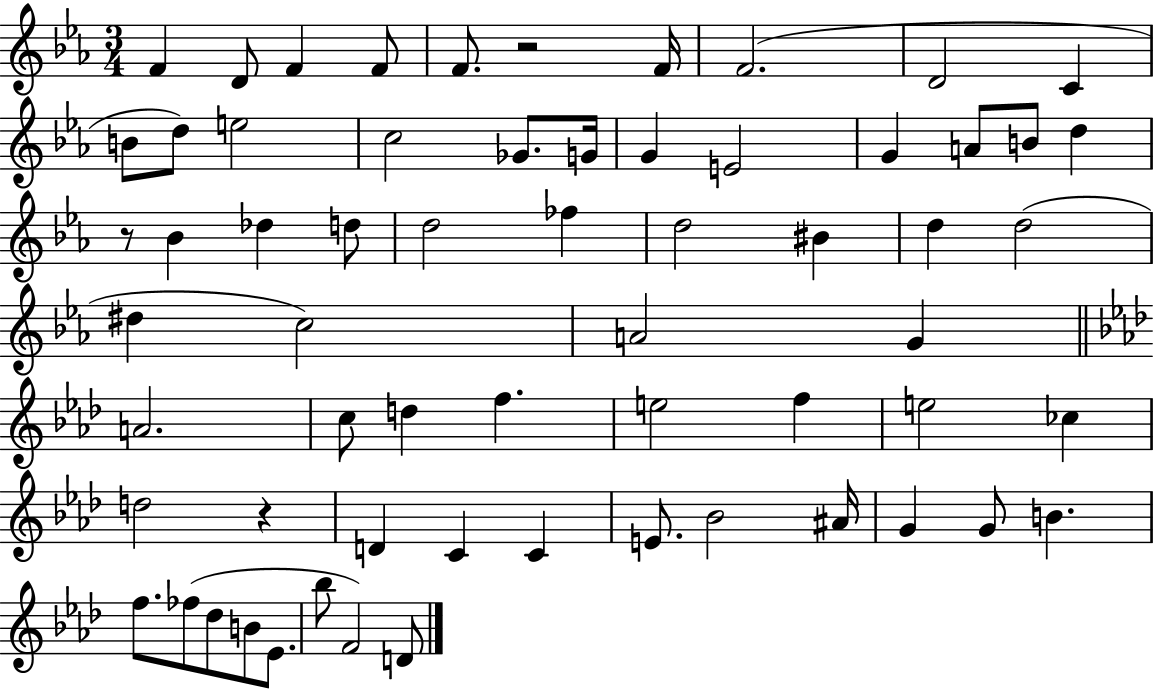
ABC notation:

X:1
T:
M:3/4
L:1/8
K:Eb
F2 D F2 F | F3/2 z4 F/2 | (F6 | D4 C2 |
=B d) =e4 | c4 _G3/2 =G/2 | G2 =E4 | G2 =A =B d2 |
z B2 _d2 =d | d4 _f2 | d4 ^B2 | d2 (d4 |
^d2 c4) | =A4 G2 ||
K:Fm
=A6 | c =d2 f3 | =e4 f2 | =e4 _c2 |
=d4 z2 | =D2 C2 C2 | =E3/2 B4 ^A/2 | G2 G =B3 |
f3/2 (_f d =B E3/2 | b F4) =D |]